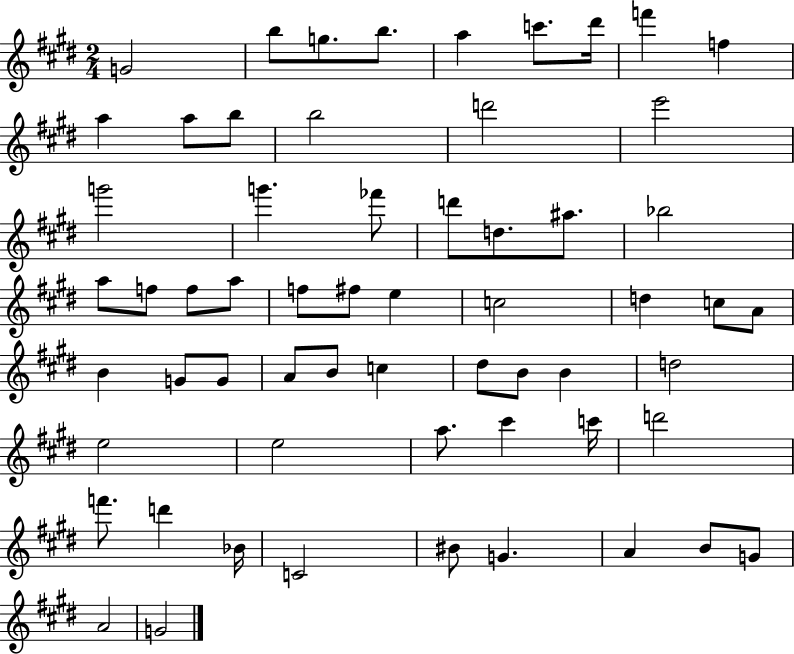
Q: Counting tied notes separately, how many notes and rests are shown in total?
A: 60